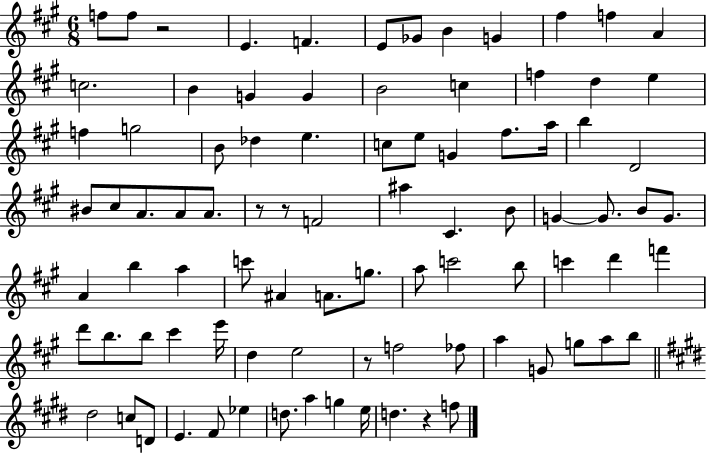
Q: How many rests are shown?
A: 5